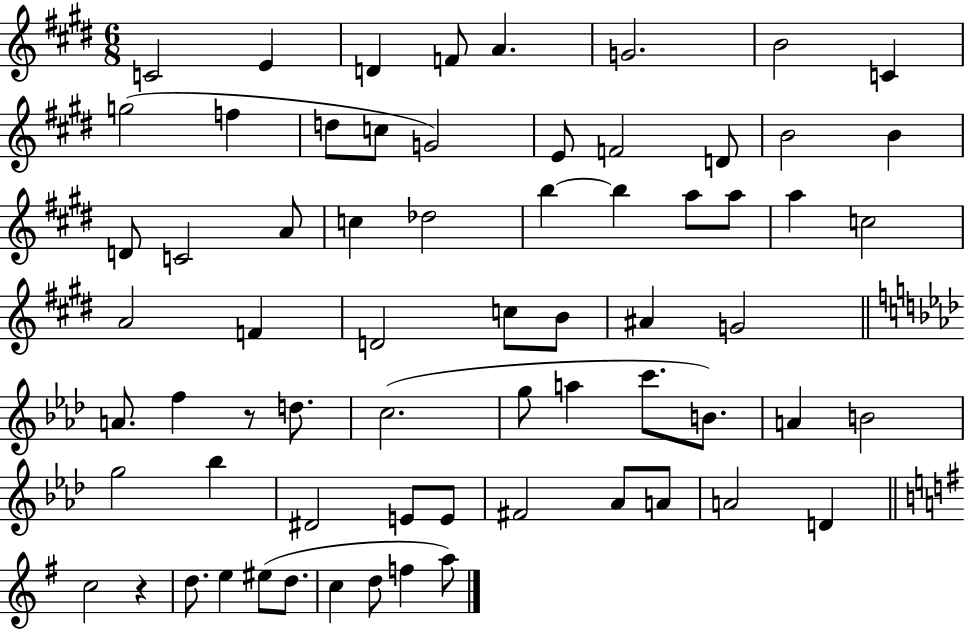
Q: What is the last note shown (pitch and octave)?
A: A5